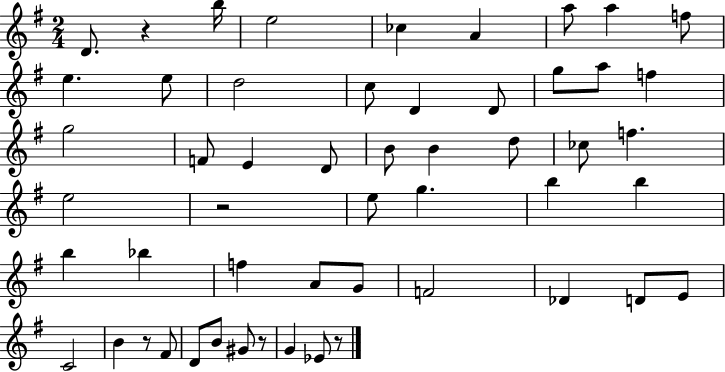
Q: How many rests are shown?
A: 5